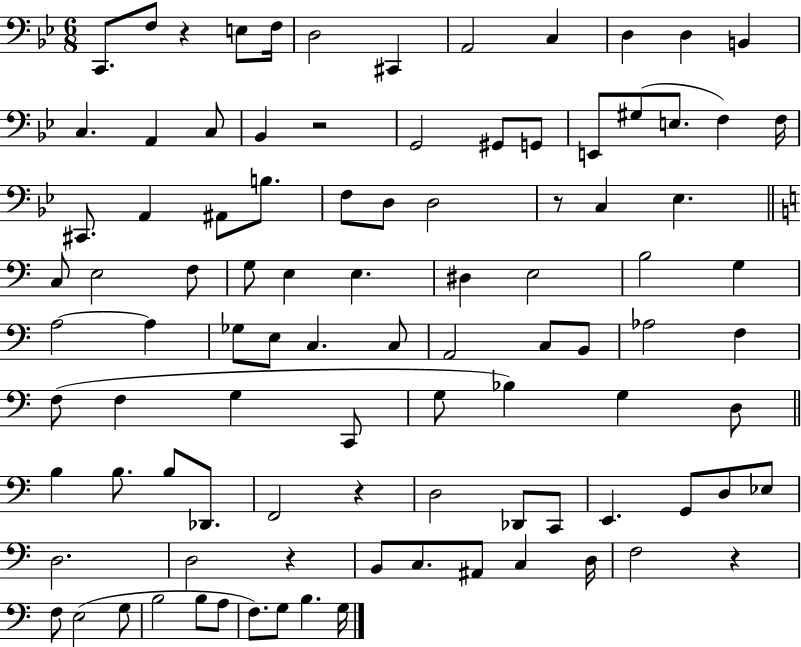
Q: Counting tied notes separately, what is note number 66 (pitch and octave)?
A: F2